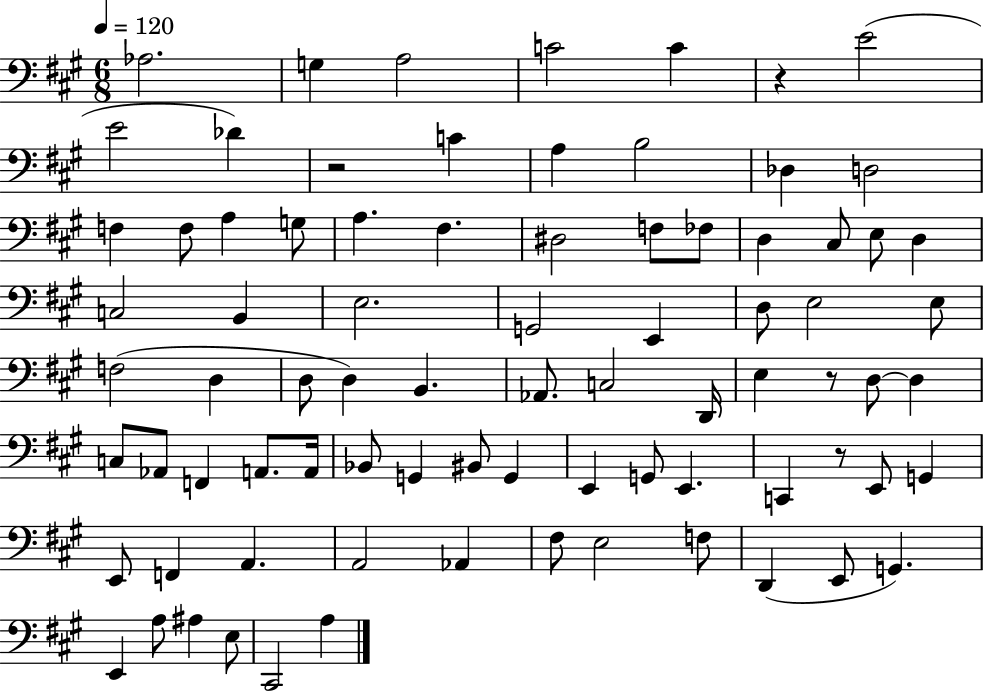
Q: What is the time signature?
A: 6/8